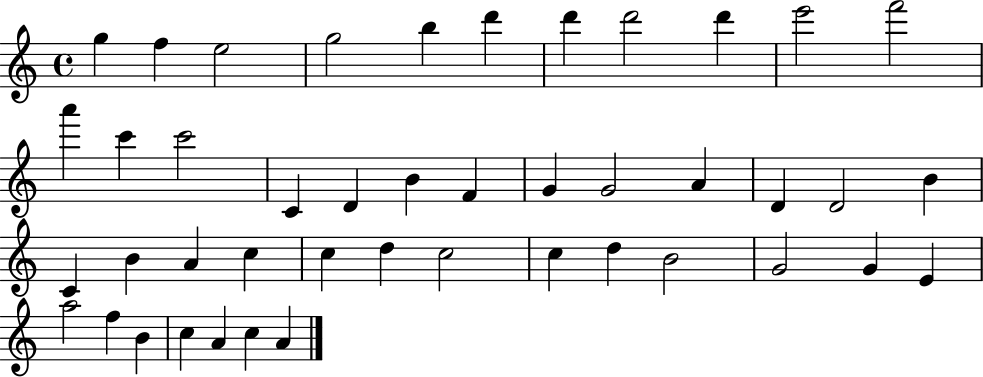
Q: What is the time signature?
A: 4/4